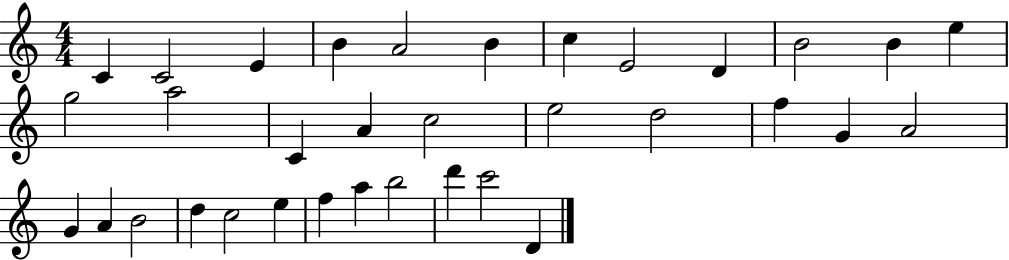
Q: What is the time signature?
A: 4/4